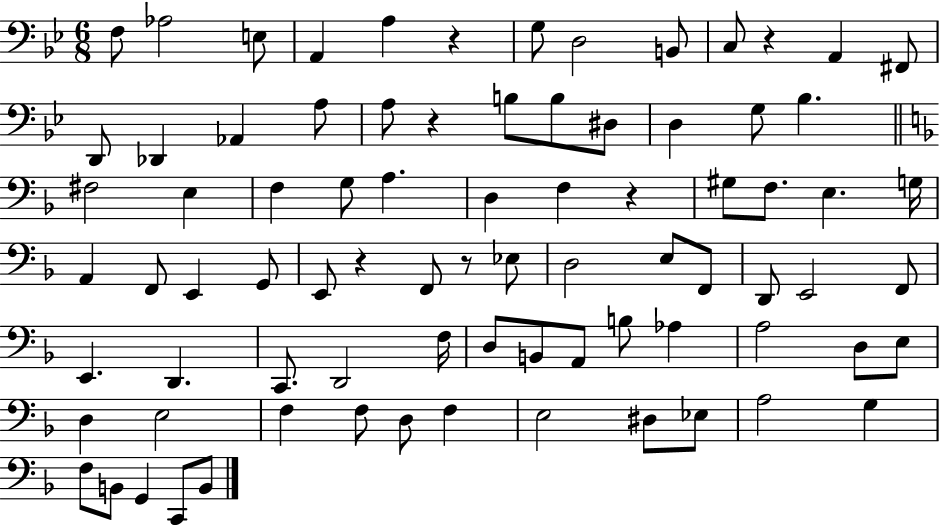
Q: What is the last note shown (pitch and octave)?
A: B2